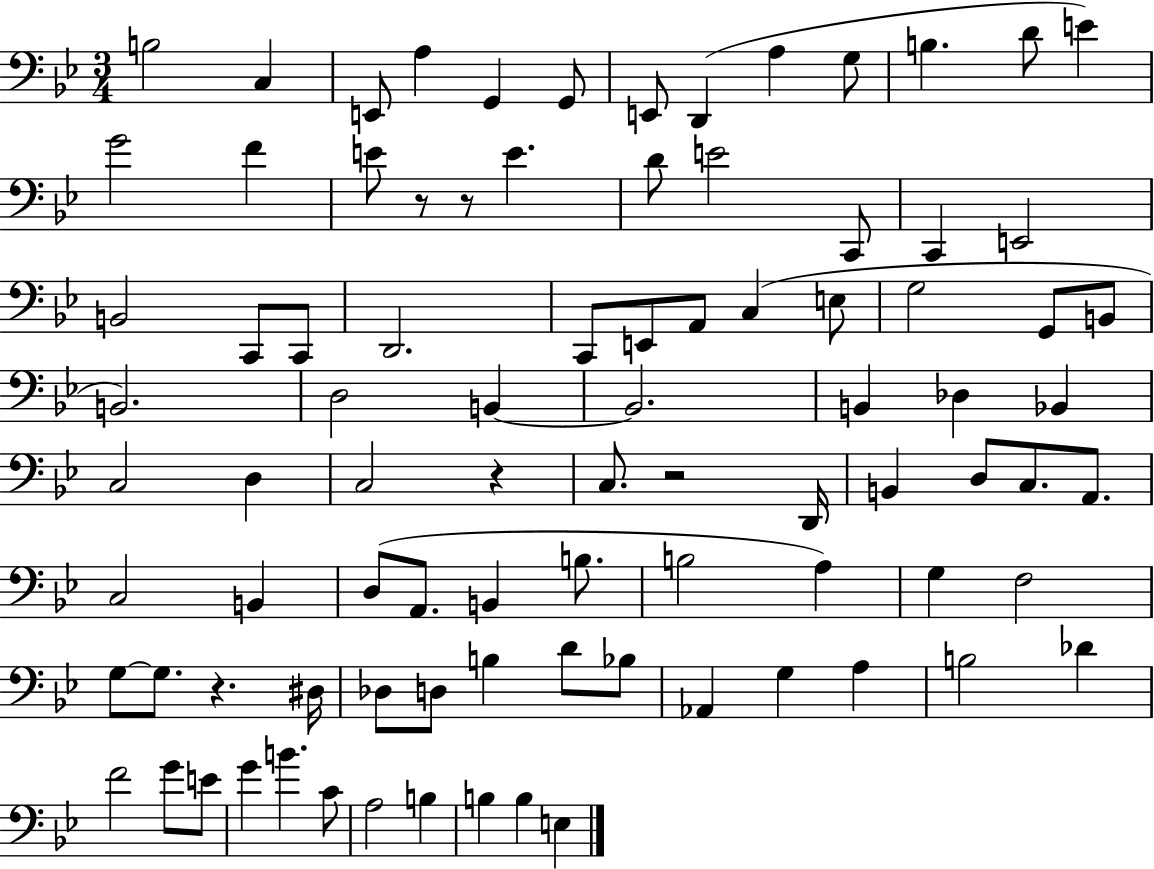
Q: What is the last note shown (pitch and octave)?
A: E3